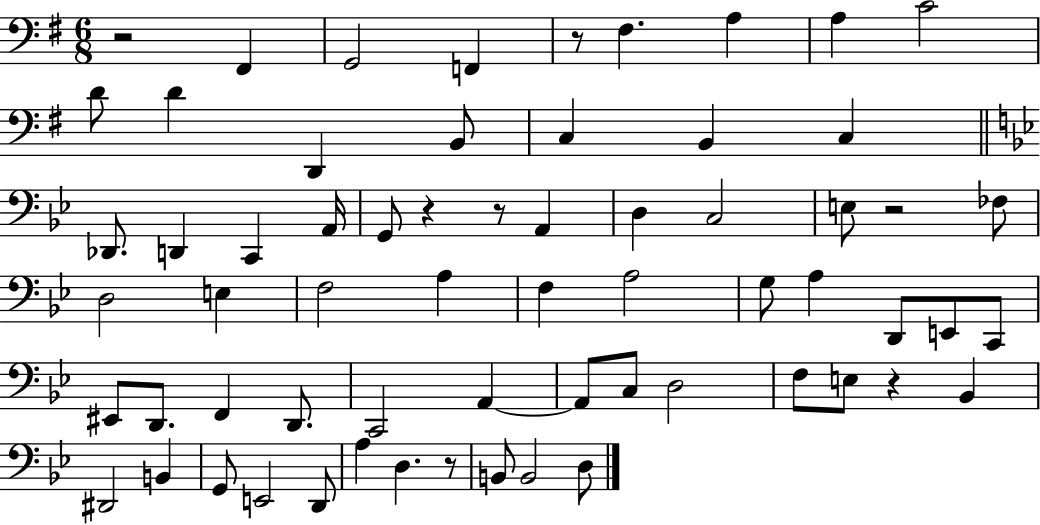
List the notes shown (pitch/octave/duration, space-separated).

R/h F#2/q G2/h F2/q R/e F#3/q. A3/q A3/q C4/h D4/e D4/q D2/q B2/e C3/q B2/q C3/q Db2/e. D2/q C2/q A2/s G2/e R/q R/e A2/q D3/q C3/h E3/e R/h Fb3/e D3/h E3/q F3/h A3/q F3/q A3/h G3/e A3/q D2/e E2/e C2/e E#2/e D2/e. F2/q D2/e. C2/h A2/q A2/e C3/e D3/h F3/e E3/e R/q Bb2/q D#2/h B2/q G2/e E2/h D2/e A3/q D3/q. R/e B2/e B2/h D3/e